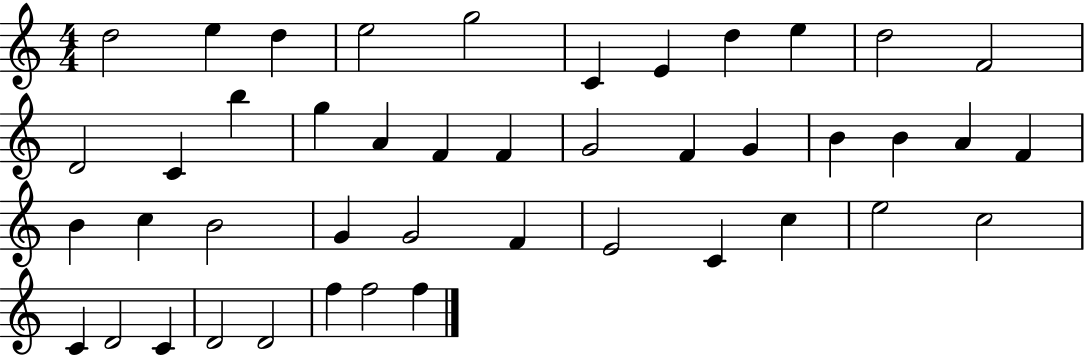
D5/h E5/q D5/q E5/h G5/h C4/q E4/q D5/q E5/q D5/h F4/h D4/h C4/q B5/q G5/q A4/q F4/q F4/q G4/h F4/q G4/q B4/q B4/q A4/q F4/q B4/q C5/q B4/h G4/q G4/h F4/q E4/h C4/q C5/q E5/h C5/h C4/q D4/h C4/q D4/h D4/h F5/q F5/h F5/q